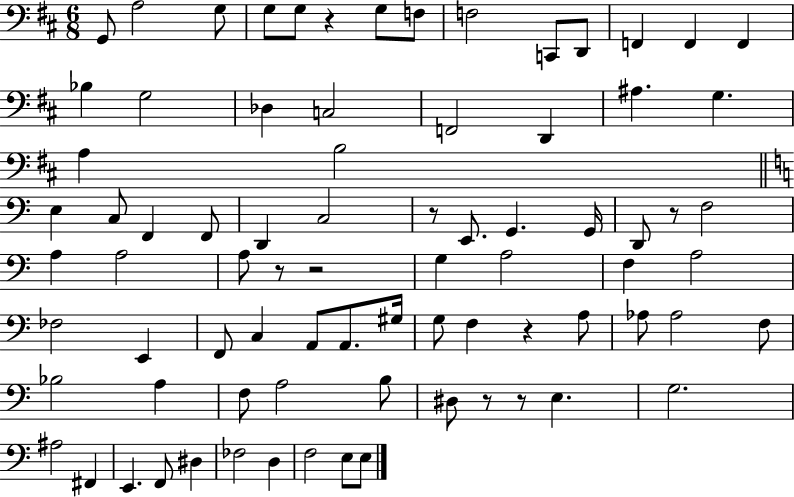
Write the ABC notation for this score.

X:1
T:
M:6/8
L:1/8
K:D clef=bass
G,, A,4 G, | G, G, z2 G, =F, | =F,4 =C,, D,, | =F,,2 =F,,2 =F,,2 |
_B,2 G,4 | _D,2 =C,4 | =F,,4 D,,2 | ^A,3 G,3 |
A,2 B,4 ||
K:C clef=bass
E,2 C, F,,2 F,, | D,,2 C,4 | z E,,3/2 G,,3 G,,/2 | D,, z F,4 |
A,2 A,4 | A, z z4 | G,2 A,4 | F,2 A,4 |
_F,4 E,,2 | F,, C,2 A,, A,,3/2 ^G,/2 | G, F,2 z2 A, | _A, _A,4 F, |
_B,4 A,2 | F, A,4 B, | ^D, z z E,3 | G,6 |
^A,4 ^F,,2 | E,,3 F,, ^D,2 | _F,4 D,2 | F,4 E, E, |]